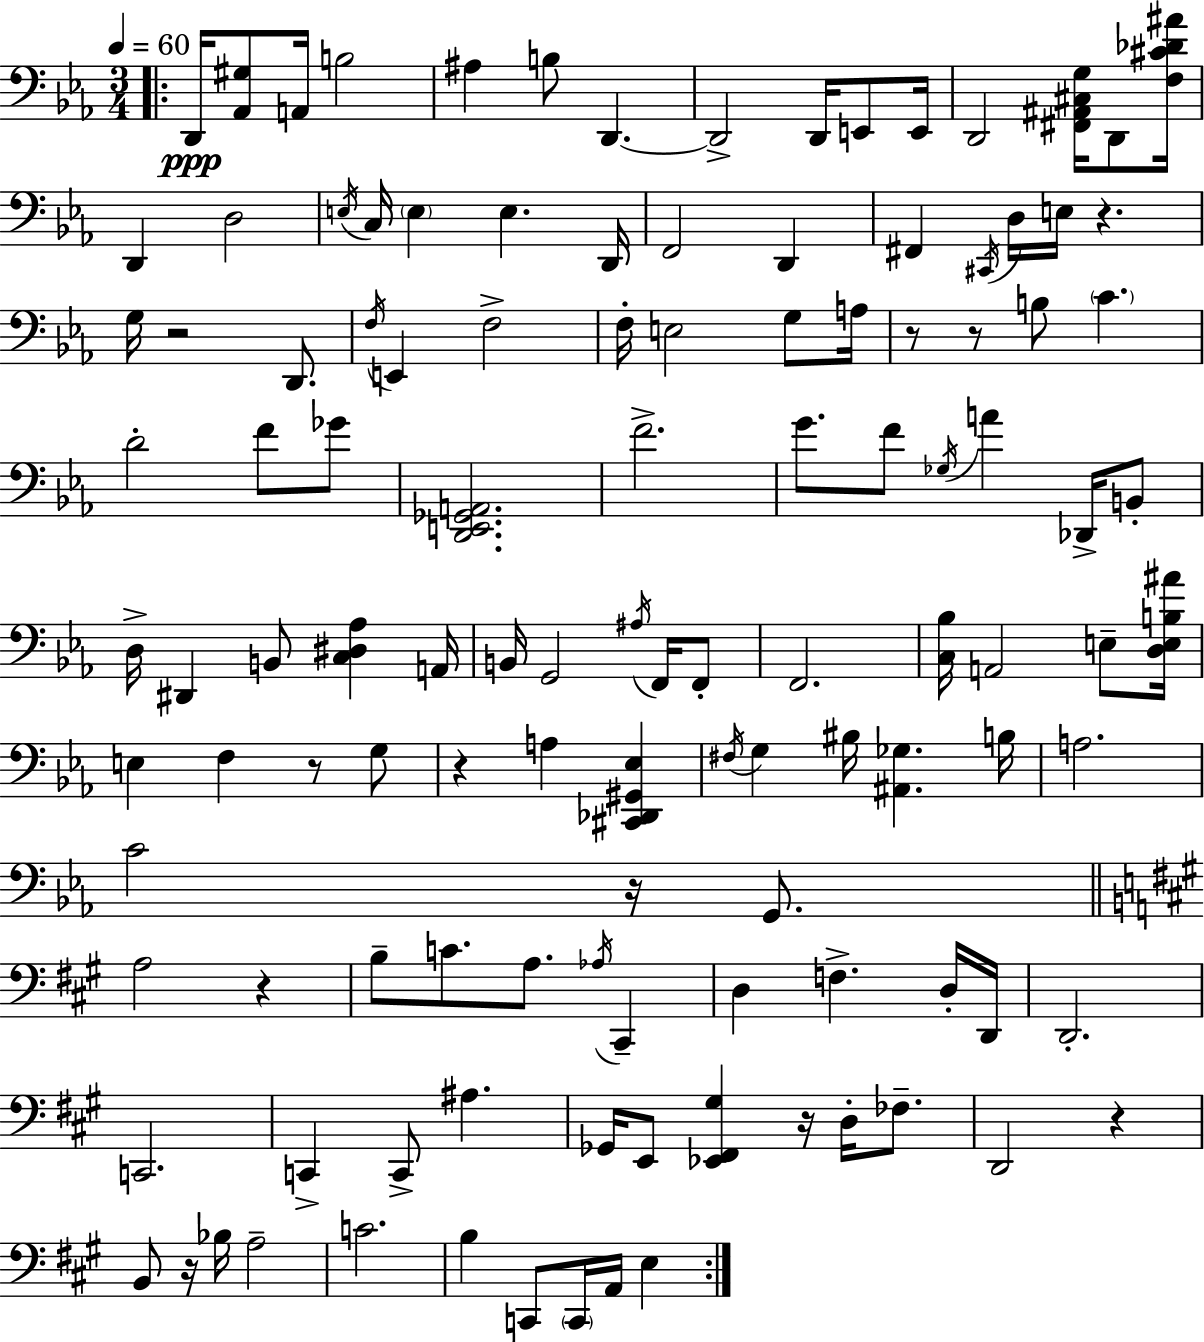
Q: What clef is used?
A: bass